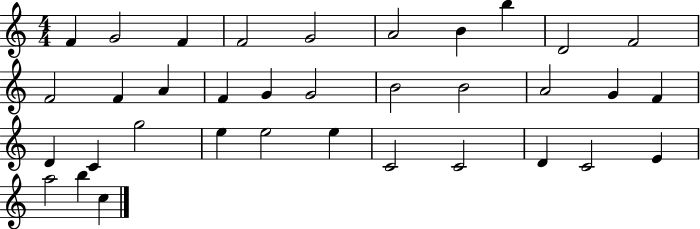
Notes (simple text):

F4/q G4/h F4/q F4/h G4/h A4/h B4/q B5/q D4/h F4/h F4/h F4/q A4/q F4/q G4/q G4/h B4/h B4/h A4/h G4/q F4/q D4/q C4/q G5/h E5/q E5/h E5/q C4/h C4/h D4/q C4/h E4/q A5/h B5/q C5/q